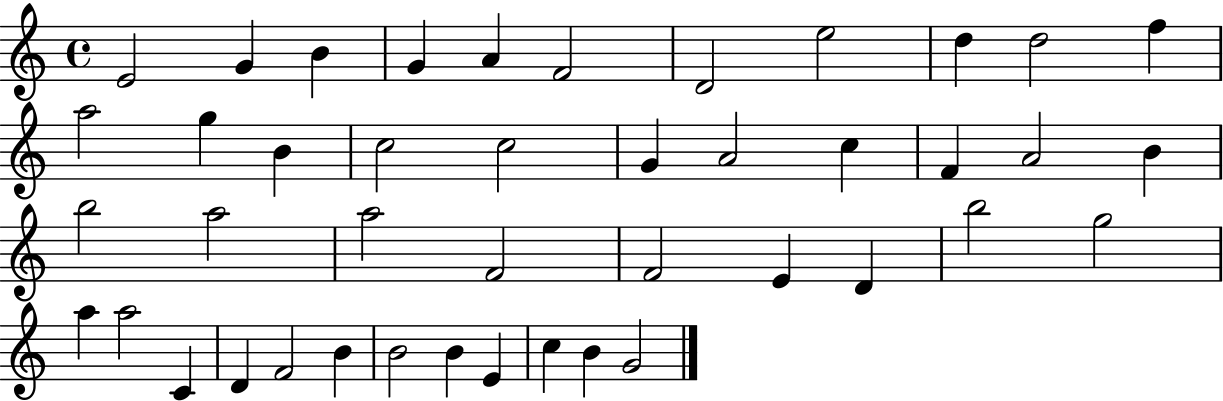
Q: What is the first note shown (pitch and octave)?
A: E4